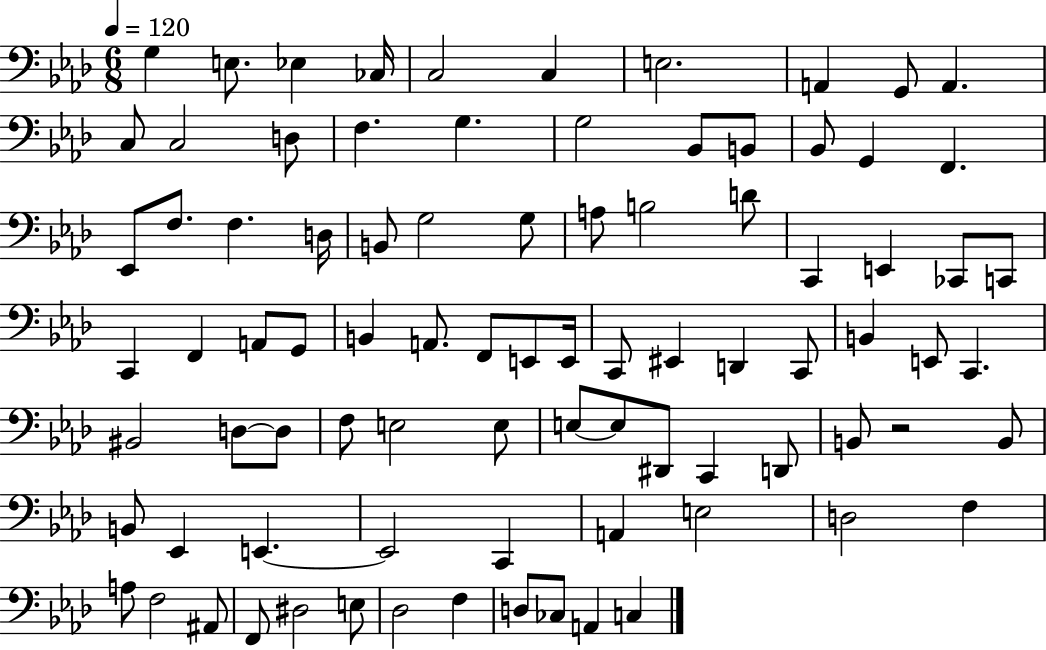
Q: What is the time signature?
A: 6/8